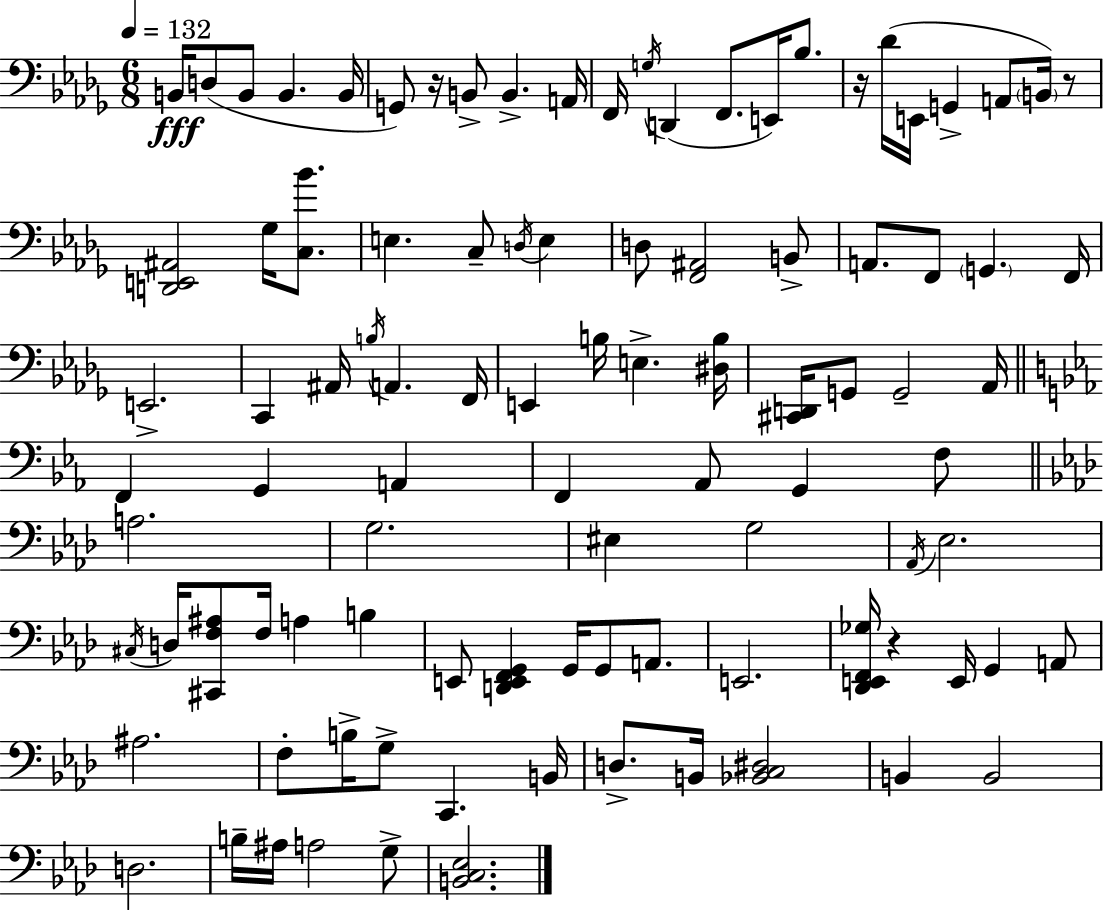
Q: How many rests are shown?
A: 4